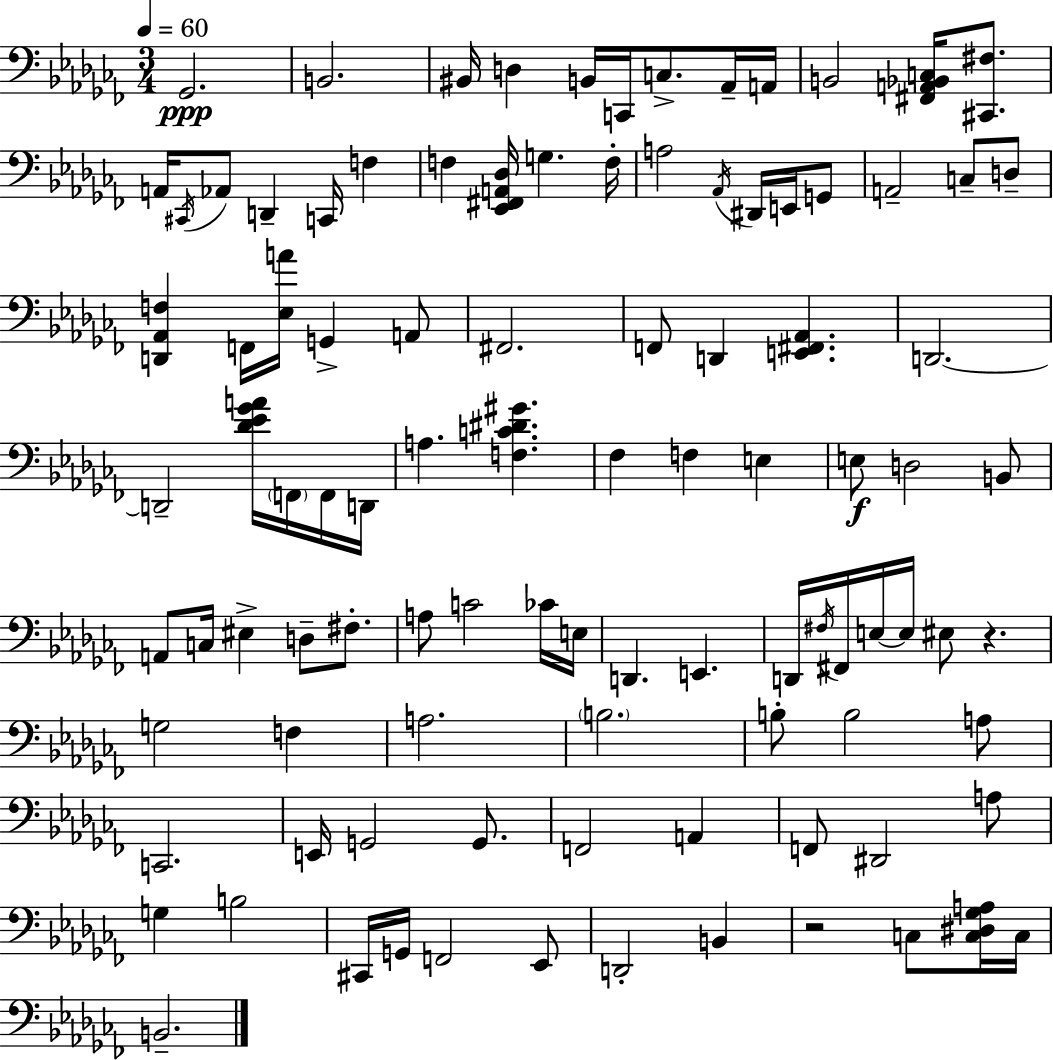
{
  \clef bass
  \numericTimeSignature
  \time 3/4
  \key aes \minor
  \tempo 4 = 60
  ges,2.\ppp | b,2. | bis,16 d4 b,16 c,16 c8.-> aes,16-- a,16 | b,2 <fis, a, bes, c>16 <cis, fis>8. | \break a,16 \acciaccatura { cis,16 } aes,8 d,4-- c,16 f4 | f4 <ees, fis, a, des>16 g4. f16-. | a2 \acciaccatura { aes,16 } dis,16 e,16 g,8 | a,2-- c8-- d8-- | \break <d, aes, f>4 f,16 <ees a'>16 g,4-> a,8 | fis,2. | f,8 d,4 <e, fis, aes,>4. | d,2.~ | \break d,2-- <des' ees' ges' a'>16 \parenthesize f,16 f,16 d,16 | a4. <f c' dis' gis'>4. | fes4 f4 e4 | e8\f d2 b,8 | \break a,8 c16 eis4-> d8-- fis8.-. | a8 c'2 ces'16 e16 | d,4. e,4. | d,16 \acciaccatura { fis16 } fis,16 e16~ e16 eis8 r4. | \break g2 f4 | a2. | \parenthesize b2. | b8-. b2 a8 | \break c,2. | e,16 g,2 g,8. | f,2 a,4 | f,8 dis,2 a8 | \break g4 b2 | cis,16 g,16 f,2 ees,8 | d,2-. b,4 | r2 c8 <c dis ges a>16 c16 | \break b,2.-- | \bar "|."
}